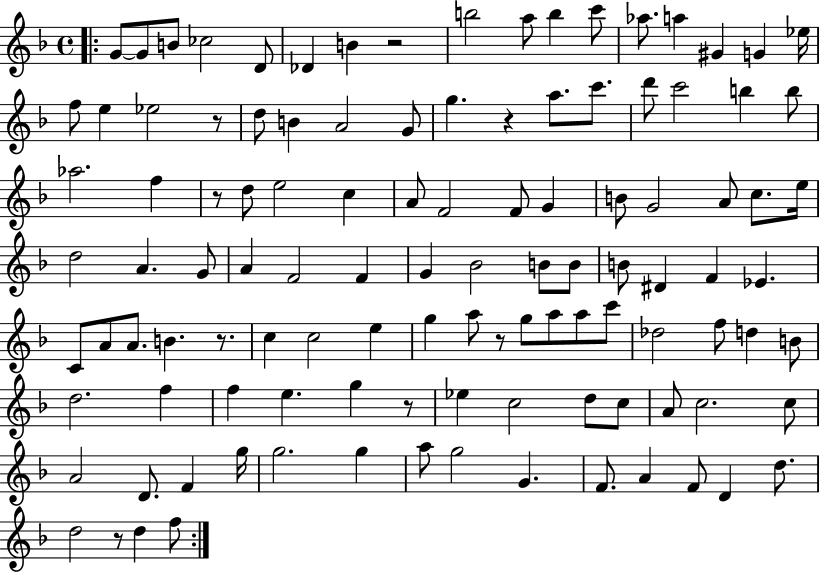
G4/e G4/e B4/e Cb5/h D4/e Db4/q B4/q R/h B5/h A5/e B5/q C6/e Ab5/e. A5/q G#4/q G4/q Eb5/s F5/e E5/q Eb5/h R/e D5/e B4/q A4/h G4/e G5/q. R/q A5/e. C6/e. D6/e C6/h B5/q B5/e Ab5/h. F5/q R/e D5/e E5/h C5/q A4/e F4/h F4/e G4/q B4/e G4/h A4/e C5/e. E5/s D5/h A4/q. G4/e A4/q F4/h F4/q G4/q Bb4/h B4/e B4/e B4/e D#4/q F4/q Eb4/q. C4/e A4/e A4/e. B4/q. R/e. C5/q C5/h E5/q G5/q A5/e R/e G5/e A5/e A5/e C6/e Db5/h F5/e D5/q B4/e D5/h. F5/q F5/q E5/q. G5/q R/e Eb5/q C5/h D5/e C5/e A4/e C5/h. C5/e A4/h D4/e. F4/q G5/s G5/h. G5/q A5/e G5/h G4/q. F4/e. A4/q F4/e D4/q D5/e. D5/h R/e D5/q F5/e